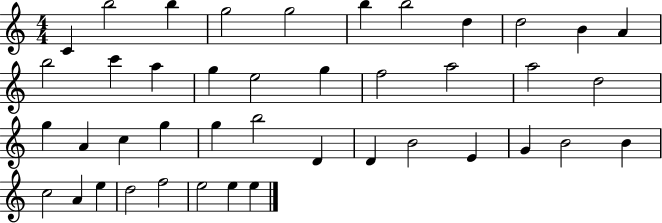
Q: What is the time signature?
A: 4/4